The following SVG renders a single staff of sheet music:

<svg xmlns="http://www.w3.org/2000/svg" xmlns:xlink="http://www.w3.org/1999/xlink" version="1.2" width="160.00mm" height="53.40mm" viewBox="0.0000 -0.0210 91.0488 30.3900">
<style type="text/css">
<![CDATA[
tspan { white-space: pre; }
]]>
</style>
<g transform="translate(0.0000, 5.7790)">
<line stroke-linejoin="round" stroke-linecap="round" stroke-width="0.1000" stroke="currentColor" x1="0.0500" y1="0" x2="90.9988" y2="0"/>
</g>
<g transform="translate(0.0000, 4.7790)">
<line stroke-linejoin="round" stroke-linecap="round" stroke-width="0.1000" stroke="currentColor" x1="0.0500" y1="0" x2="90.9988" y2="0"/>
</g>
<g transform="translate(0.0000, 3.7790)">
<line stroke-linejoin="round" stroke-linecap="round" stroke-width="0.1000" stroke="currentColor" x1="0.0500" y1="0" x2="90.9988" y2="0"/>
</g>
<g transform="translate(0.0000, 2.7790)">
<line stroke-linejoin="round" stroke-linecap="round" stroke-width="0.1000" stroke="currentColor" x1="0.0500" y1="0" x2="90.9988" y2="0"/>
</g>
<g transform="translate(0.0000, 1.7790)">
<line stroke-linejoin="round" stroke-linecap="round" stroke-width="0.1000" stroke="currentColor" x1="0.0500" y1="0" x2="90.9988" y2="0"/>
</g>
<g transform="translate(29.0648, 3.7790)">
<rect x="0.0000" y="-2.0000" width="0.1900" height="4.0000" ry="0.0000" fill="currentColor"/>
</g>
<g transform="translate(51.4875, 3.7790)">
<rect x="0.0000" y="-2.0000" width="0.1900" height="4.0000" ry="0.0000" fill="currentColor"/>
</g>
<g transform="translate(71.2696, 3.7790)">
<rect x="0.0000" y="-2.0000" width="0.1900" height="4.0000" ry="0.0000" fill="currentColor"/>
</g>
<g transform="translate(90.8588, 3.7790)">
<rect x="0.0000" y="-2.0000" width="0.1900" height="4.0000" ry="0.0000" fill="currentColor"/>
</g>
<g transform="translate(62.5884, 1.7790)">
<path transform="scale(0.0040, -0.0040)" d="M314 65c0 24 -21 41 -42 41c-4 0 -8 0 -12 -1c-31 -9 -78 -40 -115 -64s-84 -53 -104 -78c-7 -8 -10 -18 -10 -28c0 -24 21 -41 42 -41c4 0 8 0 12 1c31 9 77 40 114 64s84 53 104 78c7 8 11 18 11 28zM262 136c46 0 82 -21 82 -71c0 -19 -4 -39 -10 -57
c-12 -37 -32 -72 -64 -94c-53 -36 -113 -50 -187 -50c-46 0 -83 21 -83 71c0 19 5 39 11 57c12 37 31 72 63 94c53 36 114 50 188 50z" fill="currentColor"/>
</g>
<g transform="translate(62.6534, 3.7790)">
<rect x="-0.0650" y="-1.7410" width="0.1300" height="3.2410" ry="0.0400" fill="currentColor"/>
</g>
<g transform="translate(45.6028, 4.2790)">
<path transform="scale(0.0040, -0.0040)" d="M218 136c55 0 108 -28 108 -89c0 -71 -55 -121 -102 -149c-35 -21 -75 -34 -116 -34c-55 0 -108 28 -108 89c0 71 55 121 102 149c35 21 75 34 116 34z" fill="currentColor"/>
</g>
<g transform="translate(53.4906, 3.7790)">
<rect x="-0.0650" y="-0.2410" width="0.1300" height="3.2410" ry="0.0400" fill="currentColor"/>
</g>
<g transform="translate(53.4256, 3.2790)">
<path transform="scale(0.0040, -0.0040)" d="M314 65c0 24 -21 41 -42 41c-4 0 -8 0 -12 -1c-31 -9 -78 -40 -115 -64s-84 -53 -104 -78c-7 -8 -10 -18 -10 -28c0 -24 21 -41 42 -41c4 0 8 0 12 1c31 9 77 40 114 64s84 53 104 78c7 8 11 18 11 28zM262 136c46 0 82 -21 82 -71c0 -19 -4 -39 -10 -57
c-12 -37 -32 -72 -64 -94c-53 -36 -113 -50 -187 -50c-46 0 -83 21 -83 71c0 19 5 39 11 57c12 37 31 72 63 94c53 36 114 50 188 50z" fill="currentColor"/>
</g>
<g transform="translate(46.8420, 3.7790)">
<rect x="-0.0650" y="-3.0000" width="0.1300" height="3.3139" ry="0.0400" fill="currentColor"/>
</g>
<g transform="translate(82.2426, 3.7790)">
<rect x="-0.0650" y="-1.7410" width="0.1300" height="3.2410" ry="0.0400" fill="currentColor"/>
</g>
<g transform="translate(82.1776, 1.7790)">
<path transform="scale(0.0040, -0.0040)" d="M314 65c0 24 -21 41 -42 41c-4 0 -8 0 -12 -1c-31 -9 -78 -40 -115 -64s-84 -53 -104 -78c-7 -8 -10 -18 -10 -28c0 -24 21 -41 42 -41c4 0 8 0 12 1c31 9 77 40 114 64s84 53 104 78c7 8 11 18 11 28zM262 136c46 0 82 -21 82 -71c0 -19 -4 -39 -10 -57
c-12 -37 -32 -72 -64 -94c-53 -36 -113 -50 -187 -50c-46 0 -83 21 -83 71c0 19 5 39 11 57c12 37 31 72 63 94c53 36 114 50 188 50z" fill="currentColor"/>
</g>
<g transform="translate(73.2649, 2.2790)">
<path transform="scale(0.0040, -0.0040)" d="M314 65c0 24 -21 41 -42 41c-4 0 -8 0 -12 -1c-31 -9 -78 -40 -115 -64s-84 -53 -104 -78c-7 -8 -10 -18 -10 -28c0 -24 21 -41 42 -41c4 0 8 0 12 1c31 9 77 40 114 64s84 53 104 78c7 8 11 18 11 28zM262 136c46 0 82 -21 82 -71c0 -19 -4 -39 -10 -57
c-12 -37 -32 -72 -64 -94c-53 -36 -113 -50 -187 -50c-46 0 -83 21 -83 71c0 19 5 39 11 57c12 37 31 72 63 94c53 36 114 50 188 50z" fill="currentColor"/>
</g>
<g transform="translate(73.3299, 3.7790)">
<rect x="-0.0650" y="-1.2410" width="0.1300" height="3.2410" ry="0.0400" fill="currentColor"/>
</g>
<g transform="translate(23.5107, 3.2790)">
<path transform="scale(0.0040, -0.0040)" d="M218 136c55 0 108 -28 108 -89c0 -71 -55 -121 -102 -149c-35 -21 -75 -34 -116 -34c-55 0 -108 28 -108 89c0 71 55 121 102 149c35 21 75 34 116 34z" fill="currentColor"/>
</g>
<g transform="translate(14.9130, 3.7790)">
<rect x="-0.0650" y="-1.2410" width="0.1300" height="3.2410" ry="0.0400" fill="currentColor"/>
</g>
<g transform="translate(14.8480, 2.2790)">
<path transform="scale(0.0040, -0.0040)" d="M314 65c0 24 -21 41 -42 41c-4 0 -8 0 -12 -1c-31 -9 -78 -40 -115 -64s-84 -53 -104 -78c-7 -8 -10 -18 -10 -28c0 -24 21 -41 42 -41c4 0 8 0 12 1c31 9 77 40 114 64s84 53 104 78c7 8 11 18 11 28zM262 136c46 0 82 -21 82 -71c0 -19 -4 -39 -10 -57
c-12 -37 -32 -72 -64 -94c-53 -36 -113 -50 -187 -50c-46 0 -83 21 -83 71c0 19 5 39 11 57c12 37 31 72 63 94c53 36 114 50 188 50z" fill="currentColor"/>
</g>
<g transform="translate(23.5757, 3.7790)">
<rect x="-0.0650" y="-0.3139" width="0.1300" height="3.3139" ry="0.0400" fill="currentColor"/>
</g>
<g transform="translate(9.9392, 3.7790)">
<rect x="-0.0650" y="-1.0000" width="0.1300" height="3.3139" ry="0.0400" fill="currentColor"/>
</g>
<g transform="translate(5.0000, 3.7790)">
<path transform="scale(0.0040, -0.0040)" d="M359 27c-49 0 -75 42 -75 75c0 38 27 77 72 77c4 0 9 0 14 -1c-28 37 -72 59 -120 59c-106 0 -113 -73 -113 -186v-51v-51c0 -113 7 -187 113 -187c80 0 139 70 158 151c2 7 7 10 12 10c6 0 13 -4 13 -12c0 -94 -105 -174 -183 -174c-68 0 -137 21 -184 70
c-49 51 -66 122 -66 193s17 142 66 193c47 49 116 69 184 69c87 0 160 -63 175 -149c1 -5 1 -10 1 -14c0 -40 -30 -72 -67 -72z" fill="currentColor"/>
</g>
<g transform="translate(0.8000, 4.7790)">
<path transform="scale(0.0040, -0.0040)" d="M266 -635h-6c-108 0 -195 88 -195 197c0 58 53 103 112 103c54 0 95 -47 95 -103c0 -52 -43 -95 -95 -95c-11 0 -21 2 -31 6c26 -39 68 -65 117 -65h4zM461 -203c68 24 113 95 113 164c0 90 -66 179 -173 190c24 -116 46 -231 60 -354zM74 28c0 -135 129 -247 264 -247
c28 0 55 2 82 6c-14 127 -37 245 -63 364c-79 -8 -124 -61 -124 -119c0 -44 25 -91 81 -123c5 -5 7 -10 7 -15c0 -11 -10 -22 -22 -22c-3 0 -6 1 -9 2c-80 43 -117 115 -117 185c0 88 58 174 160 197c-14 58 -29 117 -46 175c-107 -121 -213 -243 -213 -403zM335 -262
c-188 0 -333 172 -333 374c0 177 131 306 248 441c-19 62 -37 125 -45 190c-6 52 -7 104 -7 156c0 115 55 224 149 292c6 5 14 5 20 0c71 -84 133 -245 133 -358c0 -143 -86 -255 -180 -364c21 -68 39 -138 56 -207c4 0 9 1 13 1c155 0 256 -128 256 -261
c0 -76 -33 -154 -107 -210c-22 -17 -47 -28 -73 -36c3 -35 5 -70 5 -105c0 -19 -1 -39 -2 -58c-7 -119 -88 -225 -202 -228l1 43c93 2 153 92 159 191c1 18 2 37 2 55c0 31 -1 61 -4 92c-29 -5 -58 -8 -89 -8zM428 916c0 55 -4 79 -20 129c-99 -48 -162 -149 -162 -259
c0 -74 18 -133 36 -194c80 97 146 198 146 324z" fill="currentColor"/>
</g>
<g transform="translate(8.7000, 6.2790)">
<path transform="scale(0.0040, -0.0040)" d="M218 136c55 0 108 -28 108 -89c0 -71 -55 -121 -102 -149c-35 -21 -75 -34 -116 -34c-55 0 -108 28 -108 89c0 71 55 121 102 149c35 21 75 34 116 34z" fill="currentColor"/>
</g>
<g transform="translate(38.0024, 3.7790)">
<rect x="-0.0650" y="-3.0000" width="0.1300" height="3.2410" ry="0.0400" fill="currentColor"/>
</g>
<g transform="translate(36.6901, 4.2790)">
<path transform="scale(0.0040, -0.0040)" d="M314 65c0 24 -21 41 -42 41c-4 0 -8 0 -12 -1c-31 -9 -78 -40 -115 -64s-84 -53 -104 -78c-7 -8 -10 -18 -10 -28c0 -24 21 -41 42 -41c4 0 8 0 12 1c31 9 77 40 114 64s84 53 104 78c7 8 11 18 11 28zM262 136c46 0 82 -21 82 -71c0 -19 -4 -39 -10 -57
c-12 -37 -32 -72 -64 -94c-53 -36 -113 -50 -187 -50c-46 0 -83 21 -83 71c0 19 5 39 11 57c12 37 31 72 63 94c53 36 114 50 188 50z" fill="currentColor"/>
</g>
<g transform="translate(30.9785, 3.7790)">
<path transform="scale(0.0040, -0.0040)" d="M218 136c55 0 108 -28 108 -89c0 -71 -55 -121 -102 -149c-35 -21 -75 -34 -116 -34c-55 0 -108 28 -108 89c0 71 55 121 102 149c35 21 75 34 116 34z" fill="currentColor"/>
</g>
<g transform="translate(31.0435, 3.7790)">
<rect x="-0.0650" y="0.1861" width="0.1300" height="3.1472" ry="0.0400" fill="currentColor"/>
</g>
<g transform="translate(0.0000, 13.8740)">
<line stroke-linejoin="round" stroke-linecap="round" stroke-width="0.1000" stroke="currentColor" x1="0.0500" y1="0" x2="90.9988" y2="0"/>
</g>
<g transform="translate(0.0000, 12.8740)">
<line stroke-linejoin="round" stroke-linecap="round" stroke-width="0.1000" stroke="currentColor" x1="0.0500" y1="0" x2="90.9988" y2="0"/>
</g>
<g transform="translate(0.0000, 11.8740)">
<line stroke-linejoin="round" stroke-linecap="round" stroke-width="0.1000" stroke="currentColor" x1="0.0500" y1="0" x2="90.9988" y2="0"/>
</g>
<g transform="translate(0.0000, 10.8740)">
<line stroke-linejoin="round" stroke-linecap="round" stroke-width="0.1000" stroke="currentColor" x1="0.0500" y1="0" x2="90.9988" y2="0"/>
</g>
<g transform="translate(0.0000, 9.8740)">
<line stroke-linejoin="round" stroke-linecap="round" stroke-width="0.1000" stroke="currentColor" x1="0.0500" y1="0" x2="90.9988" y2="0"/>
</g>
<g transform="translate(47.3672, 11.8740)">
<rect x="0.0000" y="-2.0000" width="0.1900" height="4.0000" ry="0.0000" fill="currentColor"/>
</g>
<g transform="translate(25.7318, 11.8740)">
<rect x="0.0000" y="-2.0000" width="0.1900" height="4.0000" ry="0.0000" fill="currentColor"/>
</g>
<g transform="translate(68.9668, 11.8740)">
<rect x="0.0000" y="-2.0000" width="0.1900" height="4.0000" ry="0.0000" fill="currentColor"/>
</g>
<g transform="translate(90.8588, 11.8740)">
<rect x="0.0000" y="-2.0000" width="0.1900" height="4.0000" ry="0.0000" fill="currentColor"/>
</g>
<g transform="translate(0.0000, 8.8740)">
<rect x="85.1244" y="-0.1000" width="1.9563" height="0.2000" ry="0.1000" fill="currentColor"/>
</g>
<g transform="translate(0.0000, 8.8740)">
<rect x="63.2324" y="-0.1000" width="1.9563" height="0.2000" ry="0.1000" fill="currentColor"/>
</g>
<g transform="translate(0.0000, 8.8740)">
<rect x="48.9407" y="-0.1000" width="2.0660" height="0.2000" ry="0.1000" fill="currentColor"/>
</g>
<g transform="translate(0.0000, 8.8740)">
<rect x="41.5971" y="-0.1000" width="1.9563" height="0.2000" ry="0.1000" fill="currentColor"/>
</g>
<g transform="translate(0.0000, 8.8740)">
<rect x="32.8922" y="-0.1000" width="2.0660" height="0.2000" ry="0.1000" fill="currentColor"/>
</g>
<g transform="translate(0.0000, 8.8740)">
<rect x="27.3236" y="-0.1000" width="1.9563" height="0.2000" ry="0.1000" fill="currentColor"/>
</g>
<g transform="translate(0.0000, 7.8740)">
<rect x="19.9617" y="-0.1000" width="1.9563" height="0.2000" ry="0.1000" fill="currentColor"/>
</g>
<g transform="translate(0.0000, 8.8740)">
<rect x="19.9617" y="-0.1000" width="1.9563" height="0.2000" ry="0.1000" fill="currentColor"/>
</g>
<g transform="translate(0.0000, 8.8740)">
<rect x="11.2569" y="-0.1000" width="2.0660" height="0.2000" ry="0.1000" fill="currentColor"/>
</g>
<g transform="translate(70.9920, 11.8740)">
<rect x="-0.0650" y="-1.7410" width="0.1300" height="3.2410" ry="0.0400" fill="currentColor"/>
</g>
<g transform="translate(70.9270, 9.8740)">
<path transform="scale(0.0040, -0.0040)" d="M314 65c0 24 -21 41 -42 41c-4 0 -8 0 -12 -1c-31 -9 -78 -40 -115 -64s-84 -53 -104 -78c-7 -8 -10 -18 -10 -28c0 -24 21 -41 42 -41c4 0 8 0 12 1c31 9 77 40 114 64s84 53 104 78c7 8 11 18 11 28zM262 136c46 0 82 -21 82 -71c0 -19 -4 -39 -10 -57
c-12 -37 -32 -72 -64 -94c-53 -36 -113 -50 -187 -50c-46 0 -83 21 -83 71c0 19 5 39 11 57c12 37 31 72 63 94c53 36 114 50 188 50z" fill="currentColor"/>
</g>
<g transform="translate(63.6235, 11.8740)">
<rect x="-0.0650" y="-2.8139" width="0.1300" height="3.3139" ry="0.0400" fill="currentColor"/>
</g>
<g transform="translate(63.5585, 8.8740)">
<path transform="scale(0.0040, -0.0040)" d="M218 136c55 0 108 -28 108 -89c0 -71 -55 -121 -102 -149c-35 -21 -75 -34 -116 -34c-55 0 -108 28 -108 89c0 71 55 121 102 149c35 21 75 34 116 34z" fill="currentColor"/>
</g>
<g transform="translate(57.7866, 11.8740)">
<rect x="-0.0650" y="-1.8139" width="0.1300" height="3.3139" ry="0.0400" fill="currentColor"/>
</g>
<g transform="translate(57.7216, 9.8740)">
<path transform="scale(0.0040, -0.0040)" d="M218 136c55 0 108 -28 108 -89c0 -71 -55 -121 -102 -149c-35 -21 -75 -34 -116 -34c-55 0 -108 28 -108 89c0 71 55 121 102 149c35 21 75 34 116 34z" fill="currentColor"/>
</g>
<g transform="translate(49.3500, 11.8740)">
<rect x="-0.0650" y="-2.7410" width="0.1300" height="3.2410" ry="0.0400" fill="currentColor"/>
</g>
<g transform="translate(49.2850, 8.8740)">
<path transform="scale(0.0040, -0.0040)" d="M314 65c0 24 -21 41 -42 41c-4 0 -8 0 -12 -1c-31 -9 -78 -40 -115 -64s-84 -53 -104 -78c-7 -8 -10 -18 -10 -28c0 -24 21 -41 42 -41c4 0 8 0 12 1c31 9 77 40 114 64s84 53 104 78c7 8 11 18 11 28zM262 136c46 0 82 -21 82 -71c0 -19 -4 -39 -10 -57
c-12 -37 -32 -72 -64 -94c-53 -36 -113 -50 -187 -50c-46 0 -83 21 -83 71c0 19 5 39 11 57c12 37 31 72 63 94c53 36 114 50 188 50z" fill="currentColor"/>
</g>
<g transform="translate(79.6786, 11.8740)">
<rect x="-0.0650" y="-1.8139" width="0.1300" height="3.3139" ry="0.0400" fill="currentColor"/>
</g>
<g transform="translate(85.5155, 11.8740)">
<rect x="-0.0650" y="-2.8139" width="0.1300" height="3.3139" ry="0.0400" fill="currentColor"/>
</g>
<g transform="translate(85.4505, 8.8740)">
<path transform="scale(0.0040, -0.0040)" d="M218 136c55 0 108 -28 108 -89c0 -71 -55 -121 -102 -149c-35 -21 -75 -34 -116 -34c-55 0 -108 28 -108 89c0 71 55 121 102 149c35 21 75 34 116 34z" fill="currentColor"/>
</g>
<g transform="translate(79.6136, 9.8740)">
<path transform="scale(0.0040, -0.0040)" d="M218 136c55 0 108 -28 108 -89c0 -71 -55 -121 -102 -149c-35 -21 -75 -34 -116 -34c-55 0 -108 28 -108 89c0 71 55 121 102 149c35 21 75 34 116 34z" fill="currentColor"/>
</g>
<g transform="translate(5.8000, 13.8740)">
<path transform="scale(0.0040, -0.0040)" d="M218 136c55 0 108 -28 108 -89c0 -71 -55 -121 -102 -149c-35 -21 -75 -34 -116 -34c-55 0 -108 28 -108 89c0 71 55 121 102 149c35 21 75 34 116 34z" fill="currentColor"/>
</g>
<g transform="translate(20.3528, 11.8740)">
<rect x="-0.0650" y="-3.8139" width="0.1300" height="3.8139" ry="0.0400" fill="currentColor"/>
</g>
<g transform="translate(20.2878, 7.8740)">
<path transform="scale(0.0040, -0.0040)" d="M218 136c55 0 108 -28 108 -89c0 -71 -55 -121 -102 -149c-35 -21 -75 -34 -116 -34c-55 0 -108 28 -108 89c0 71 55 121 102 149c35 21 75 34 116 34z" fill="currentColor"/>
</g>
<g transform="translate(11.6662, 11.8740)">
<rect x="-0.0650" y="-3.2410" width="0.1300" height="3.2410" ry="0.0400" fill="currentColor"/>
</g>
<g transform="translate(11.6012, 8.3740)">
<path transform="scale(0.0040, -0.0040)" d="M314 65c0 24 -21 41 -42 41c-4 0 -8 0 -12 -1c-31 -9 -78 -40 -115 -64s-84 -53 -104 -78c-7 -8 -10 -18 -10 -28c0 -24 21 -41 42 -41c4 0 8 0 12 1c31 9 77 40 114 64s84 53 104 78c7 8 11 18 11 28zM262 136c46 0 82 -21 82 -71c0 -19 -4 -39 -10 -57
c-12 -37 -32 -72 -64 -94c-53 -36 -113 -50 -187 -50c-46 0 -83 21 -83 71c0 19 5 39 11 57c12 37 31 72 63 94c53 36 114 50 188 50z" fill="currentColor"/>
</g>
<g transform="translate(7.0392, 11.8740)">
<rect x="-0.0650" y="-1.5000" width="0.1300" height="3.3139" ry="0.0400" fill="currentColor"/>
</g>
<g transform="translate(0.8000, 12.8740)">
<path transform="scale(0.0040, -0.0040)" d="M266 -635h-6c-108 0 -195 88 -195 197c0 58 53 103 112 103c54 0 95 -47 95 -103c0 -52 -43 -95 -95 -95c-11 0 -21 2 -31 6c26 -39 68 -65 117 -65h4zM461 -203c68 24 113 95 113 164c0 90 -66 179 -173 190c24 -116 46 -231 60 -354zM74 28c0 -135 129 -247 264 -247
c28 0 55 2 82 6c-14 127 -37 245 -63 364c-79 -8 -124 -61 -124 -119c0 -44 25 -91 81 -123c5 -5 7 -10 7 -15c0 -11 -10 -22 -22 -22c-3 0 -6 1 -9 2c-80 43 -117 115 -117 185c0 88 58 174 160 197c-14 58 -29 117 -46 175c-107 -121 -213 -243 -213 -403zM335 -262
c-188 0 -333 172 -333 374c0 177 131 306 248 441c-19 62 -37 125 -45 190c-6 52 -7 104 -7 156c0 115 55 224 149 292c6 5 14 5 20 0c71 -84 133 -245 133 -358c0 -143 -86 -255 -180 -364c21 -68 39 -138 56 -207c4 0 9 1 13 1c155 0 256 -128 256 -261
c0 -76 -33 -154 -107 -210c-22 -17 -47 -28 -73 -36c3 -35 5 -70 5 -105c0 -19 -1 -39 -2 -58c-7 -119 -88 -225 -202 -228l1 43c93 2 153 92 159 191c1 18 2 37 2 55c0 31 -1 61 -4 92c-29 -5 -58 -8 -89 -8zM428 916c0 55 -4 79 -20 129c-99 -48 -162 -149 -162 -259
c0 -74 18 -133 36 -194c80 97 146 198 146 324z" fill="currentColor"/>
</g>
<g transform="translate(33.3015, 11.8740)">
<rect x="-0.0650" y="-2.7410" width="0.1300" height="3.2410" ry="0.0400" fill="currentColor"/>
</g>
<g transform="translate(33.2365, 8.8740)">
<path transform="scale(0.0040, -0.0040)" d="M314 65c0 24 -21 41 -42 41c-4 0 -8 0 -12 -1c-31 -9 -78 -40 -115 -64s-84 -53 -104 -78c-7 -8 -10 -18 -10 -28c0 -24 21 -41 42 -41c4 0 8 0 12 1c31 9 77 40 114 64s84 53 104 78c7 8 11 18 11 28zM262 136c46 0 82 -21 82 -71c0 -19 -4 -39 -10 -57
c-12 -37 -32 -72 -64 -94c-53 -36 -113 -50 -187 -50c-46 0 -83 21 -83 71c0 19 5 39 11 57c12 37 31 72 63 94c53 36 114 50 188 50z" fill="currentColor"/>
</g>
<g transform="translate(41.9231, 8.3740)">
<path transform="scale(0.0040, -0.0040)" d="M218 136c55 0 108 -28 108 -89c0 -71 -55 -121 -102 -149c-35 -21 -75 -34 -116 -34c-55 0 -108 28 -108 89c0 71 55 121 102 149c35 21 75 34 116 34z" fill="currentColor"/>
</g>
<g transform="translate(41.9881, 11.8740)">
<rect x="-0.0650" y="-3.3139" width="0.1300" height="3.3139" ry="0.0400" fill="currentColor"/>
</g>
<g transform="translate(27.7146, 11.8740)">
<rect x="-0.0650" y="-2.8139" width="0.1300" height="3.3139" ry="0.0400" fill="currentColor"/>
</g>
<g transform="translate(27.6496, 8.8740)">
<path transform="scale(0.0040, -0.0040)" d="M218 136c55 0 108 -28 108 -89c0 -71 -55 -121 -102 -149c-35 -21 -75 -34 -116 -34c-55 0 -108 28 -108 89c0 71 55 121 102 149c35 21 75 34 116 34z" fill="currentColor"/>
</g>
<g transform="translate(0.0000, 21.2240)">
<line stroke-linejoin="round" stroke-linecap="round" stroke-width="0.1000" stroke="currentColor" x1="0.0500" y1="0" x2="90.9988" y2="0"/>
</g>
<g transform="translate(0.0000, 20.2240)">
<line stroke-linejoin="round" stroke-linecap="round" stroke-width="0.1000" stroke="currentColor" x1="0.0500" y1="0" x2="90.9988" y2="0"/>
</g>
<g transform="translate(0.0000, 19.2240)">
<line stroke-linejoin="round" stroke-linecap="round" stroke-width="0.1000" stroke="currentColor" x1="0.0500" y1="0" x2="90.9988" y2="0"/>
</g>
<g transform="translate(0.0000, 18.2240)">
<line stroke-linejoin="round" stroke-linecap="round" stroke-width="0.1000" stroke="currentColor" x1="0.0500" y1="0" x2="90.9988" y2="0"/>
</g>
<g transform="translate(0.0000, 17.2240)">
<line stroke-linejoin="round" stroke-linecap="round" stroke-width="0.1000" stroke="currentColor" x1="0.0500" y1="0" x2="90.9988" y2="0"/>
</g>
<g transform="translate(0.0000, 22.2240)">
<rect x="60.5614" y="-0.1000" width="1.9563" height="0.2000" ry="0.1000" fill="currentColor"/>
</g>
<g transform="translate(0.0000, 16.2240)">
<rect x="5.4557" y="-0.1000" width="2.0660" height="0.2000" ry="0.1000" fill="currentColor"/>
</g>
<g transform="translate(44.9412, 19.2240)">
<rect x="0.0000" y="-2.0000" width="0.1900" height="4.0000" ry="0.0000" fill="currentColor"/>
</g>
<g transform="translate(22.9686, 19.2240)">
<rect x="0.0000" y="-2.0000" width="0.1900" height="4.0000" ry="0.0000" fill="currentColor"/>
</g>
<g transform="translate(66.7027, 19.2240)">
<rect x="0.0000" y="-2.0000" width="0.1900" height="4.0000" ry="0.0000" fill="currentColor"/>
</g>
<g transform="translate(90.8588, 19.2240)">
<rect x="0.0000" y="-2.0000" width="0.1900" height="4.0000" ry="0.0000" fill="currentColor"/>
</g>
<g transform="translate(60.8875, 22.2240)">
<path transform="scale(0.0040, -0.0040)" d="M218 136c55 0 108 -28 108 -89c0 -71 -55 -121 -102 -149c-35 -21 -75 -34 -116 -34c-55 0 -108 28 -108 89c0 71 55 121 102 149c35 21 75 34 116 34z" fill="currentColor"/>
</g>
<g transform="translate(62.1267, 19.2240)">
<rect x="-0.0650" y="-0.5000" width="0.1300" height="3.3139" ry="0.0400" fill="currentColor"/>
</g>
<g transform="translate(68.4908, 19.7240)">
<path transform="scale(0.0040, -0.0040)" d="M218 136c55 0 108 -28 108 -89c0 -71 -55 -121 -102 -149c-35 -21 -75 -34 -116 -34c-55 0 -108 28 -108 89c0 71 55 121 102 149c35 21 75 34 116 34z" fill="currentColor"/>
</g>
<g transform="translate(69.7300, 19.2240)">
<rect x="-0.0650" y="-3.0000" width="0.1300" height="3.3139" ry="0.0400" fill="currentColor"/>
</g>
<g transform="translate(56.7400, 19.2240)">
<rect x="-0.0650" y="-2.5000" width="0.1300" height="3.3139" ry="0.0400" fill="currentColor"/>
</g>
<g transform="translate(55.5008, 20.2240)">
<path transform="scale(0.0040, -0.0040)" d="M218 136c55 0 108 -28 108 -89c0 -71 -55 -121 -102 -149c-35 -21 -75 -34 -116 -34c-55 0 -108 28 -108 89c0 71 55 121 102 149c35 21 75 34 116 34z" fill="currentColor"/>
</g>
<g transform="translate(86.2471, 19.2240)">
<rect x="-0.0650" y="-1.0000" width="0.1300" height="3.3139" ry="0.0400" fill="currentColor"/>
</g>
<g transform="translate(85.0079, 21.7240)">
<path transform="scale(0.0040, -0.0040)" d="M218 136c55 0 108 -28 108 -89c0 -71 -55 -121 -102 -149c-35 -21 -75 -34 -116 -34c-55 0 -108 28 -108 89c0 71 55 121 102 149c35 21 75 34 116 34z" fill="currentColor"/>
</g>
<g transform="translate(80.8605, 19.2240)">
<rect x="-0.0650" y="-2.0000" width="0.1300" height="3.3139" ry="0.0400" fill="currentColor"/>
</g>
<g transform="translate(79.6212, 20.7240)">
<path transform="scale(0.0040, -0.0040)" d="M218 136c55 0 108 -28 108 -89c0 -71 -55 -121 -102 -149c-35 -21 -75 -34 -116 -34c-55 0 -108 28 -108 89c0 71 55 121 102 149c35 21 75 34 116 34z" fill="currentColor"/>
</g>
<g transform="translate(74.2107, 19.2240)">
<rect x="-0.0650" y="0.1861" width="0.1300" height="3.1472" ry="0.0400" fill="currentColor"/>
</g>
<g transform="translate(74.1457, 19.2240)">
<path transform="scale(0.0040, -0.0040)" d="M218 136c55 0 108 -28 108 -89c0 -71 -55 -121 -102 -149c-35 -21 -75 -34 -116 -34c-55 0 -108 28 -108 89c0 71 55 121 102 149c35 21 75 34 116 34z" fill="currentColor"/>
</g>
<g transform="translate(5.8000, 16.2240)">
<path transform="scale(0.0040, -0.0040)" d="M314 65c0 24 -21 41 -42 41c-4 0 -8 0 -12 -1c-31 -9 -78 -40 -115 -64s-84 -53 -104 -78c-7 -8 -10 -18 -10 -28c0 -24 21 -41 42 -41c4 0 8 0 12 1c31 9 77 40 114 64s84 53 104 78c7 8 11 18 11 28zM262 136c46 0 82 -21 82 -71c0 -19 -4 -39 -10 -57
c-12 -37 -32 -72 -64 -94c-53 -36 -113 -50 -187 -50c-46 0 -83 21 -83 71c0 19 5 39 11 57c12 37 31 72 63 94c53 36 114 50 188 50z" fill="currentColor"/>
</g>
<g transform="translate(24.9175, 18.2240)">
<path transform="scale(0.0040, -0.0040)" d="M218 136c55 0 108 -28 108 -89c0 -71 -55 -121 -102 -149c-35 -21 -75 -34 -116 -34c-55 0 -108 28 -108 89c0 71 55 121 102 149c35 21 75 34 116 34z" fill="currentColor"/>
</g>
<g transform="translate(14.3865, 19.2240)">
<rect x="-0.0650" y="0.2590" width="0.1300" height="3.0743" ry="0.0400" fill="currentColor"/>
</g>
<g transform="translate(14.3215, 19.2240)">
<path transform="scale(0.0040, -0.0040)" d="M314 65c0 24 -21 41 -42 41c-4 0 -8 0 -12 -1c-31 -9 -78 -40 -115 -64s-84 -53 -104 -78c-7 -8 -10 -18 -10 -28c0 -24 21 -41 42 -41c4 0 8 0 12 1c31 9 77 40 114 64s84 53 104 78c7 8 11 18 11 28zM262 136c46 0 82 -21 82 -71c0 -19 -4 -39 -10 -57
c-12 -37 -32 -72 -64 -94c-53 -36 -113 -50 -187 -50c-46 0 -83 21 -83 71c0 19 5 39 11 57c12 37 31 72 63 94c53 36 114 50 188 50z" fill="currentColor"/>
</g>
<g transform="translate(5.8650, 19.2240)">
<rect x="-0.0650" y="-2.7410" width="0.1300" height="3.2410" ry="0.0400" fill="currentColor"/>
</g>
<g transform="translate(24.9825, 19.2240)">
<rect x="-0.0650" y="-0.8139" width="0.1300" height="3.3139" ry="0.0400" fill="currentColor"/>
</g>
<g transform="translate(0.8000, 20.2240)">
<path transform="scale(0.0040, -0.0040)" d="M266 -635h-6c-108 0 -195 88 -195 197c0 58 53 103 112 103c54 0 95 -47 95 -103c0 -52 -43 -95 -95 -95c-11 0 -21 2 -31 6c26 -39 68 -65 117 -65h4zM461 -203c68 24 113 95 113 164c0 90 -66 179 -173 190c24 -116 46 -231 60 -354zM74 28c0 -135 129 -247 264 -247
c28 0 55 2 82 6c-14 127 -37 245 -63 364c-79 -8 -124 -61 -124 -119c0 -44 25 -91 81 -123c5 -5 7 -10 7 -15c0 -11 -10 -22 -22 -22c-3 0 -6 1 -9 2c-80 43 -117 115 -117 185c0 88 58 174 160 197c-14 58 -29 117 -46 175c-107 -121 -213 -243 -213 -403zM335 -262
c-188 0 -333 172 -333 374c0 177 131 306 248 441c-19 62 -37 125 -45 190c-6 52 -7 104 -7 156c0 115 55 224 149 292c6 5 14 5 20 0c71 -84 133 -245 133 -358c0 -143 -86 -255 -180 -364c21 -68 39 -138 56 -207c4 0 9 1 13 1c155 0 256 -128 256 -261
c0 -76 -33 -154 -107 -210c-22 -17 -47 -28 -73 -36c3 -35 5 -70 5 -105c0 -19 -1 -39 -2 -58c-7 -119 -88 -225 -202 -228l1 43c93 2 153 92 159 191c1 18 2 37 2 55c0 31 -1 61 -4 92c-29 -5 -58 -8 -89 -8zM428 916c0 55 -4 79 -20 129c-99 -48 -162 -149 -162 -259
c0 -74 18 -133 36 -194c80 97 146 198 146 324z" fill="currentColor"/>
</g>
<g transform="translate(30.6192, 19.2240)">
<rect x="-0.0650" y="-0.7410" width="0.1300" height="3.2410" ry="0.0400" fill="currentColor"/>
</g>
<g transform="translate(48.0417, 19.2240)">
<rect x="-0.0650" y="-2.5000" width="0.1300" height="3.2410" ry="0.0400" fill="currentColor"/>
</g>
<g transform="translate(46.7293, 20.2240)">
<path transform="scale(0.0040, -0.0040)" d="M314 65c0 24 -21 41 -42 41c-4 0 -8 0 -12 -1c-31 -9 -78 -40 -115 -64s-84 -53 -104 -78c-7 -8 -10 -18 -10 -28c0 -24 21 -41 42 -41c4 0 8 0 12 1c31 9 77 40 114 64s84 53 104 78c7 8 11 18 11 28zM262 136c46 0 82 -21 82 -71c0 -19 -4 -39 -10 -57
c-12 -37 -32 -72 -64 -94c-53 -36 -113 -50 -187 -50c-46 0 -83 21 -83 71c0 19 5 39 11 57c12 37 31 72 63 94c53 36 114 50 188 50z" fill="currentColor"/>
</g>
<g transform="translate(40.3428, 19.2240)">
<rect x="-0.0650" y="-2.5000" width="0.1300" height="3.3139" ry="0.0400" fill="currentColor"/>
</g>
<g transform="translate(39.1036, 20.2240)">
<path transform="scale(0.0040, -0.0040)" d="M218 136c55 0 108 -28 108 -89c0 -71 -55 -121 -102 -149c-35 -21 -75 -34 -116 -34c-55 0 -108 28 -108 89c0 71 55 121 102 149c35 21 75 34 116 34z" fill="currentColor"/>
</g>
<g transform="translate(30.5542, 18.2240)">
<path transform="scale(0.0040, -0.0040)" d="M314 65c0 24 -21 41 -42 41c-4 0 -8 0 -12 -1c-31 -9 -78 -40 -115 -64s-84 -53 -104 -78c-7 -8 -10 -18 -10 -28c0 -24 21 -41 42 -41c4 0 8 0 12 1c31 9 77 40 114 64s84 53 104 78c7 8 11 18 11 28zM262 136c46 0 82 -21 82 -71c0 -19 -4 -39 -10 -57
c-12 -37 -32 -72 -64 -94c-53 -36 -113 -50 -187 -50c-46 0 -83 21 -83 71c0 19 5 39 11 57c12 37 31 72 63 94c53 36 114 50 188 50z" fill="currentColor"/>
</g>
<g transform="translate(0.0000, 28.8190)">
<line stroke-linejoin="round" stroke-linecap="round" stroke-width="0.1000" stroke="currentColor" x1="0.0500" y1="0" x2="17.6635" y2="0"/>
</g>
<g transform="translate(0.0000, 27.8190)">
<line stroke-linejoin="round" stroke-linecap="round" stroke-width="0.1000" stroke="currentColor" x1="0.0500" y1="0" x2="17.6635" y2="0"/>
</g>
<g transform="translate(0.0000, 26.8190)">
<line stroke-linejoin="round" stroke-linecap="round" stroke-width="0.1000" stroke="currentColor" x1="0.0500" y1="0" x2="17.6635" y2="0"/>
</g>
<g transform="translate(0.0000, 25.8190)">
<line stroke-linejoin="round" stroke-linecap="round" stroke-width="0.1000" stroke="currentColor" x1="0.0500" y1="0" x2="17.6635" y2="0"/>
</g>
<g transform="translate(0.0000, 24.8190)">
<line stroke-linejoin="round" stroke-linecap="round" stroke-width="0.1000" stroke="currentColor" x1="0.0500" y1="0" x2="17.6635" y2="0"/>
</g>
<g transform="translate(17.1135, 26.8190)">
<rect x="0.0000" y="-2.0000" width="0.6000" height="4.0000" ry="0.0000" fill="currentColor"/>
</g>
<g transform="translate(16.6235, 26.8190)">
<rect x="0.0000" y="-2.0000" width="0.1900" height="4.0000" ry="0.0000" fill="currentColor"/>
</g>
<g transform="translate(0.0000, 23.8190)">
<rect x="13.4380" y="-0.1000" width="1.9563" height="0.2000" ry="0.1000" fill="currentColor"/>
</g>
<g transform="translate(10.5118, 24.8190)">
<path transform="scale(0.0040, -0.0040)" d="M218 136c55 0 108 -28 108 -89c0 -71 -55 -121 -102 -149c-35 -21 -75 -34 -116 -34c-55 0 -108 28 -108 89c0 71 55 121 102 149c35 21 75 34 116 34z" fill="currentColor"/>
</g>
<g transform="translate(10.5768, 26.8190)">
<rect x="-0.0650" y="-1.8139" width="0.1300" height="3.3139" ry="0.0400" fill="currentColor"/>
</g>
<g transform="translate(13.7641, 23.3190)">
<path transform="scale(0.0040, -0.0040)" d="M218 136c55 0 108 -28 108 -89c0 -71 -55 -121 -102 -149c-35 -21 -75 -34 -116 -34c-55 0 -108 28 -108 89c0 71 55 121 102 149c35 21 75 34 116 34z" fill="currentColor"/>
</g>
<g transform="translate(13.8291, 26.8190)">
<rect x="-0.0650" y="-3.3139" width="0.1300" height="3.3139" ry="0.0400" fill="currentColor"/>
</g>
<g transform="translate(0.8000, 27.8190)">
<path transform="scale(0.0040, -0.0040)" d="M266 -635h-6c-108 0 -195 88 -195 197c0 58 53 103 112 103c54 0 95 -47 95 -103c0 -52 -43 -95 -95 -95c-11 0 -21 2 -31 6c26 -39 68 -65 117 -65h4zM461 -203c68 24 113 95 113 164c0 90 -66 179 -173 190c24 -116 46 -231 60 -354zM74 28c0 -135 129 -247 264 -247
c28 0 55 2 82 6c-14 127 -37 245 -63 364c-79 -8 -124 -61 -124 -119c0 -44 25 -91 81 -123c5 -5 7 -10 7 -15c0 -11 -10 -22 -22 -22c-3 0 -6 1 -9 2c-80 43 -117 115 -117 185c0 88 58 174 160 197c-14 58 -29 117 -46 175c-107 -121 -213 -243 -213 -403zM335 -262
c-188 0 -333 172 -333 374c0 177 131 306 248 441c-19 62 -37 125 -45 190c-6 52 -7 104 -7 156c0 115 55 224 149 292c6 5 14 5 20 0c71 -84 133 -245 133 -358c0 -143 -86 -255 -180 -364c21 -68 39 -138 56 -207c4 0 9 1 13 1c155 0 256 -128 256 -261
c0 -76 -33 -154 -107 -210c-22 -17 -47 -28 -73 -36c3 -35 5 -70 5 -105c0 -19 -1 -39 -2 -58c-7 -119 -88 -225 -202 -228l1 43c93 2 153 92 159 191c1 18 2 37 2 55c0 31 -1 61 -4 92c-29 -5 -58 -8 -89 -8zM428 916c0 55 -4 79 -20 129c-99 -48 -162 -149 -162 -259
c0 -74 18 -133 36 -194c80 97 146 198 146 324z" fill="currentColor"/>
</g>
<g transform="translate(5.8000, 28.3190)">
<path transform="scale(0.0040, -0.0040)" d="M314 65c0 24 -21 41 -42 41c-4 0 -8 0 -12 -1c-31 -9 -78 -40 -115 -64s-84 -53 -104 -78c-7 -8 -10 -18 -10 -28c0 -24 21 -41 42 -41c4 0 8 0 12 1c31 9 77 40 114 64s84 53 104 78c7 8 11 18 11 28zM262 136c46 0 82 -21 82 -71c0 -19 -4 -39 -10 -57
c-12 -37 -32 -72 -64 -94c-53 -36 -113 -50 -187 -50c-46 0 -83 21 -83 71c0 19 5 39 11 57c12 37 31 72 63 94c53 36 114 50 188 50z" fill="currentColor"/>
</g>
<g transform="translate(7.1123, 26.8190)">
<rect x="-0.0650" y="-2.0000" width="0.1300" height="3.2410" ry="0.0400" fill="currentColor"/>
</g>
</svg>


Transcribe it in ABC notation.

X:1
T:
M:C
L:1/8
K:C
D2 e4 c2 | B2 A4 A2 | c4 f4 | e4 f4 |
E2 b4 c'2 | a2 a4 b2 | a4 f2 a2 | f4 f2 a2 |
a4 B4 | d2 d4 G2 | G4 G2 C2 | A2 B2 F2 D2 |
F4 f2 b2 |]